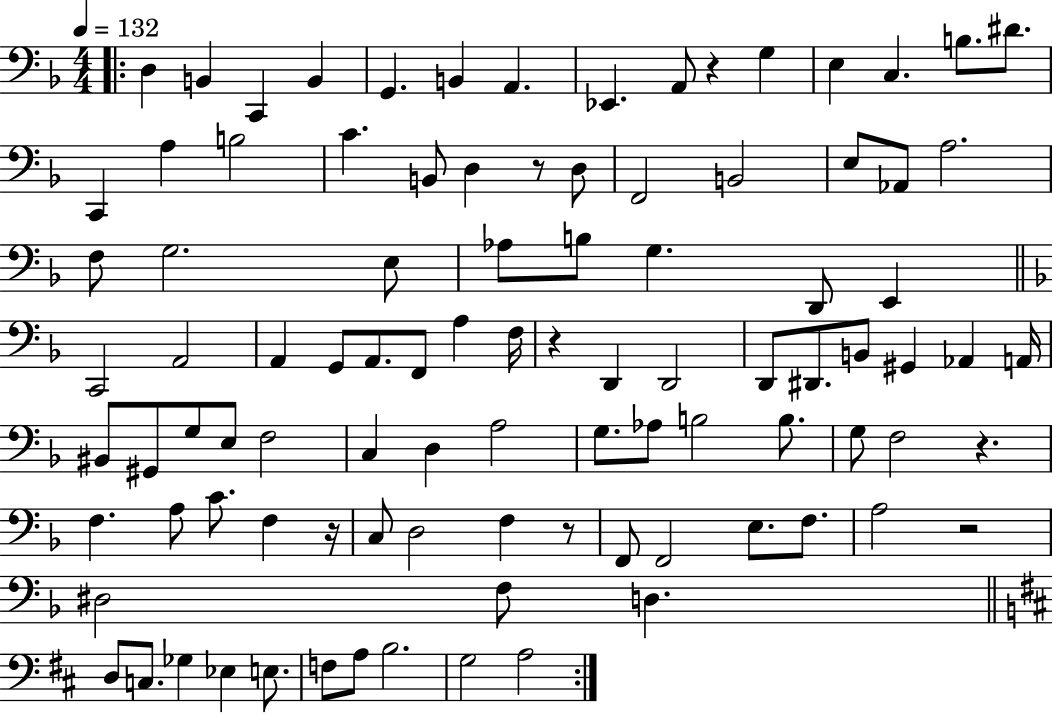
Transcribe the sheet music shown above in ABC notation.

X:1
T:
M:4/4
L:1/8
Q:1/4=132
K:F clef=bass
|: D,2 =B,,2 C,,2 =B,,2 | G,,3 =B,,2 A,,3 | _E,,3 A,, z2 G,2 | E,2 C,3 =B,3/2 ^D3/2 |
C,,2 A,2 =B,4 | C3 =B,, D,2 z D, | F,,4 =B,,4 | E, _A,, =A,6 |
F, G,6 E, | _A, =B, G,3 D,, E,,2 ||
K:F clef=bass
C,,4 A,,4 | A,,2 G,, A,,3/2 F,, A,2 F,/2 | z2 D,,2 D,,4 | D,, ^D,,3/2 =B,, ^G,,2 _A,,2 =A,,/2 |
^B,, ^G,, =G, E, F,4 | C,2 D,2 A,4 | G,3/2 _A, =B,4 =B,3/2 | G, F,4 z3 |
F,3 A, C3/2 F,2 z/2 | C, D,4 F,2 z | F,, F,,4 E,3/2 F,3/2 | A,4 z4 |
^D,4 F, =D,3 ||
K:Bm clef=bass
D, =C,3/2 _G,2 _E,2 =E,3/2 | =F, A, B,6 | G,4 A,4 :|